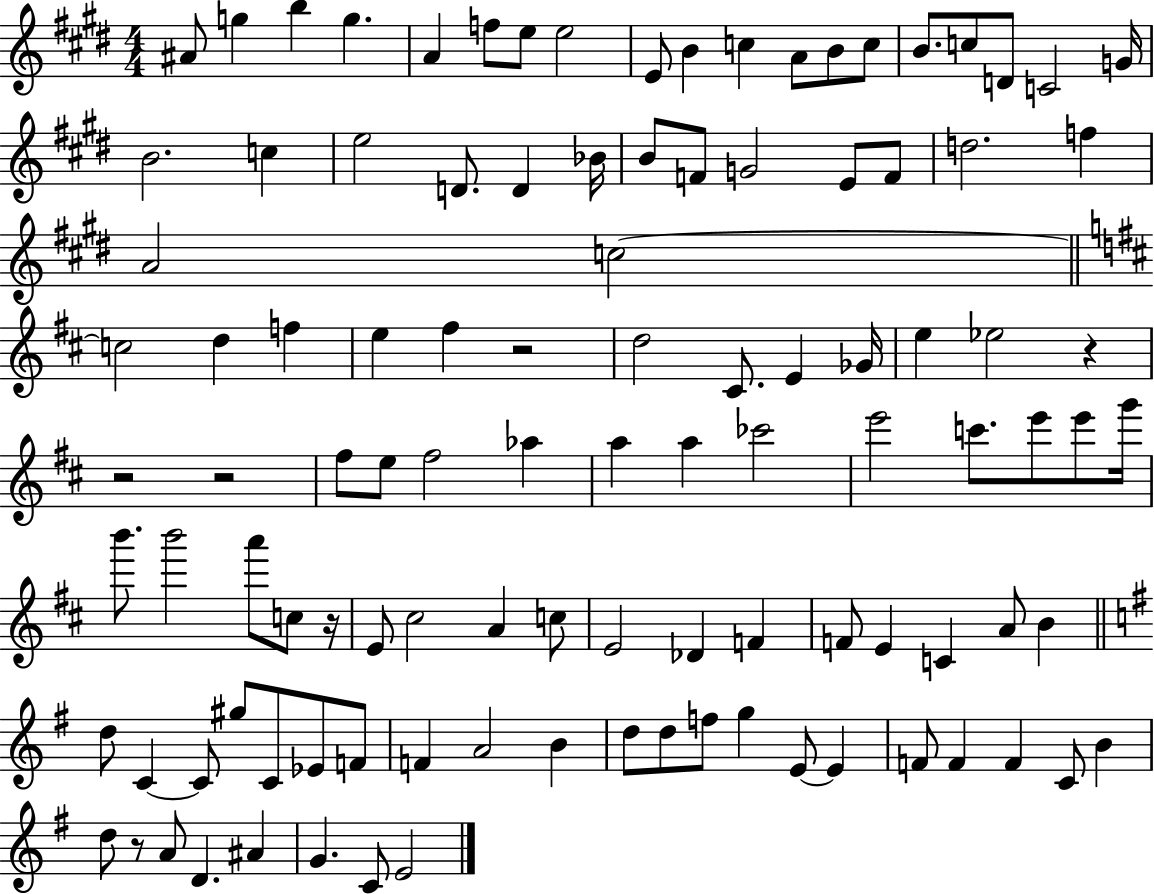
A#4/e G5/q B5/q G5/q. A4/q F5/e E5/e E5/h E4/e B4/q C5/q A4/e B4/e C5/e B4/e. C5/e D4/e C4/h G4/s B4/h. C5/q E5/h D4/e. D4/q Bb4/s B4/e F4/e G4/h E4/e F4/e D5/h. F5/q A4/h C5/h C5/h D5/q F5/q E5/q F#5/q R/h D5/h C#4/e. E4/q Gb4/s E5/q Eb5/h R/q R/h R/h F#5/e E5/e F#5/h Ab5/q A5/q A5/q Cb6/h E6/h C6/e. E6/e E6/e G6/s B6/e. B6/h A6/e C5/e R/s E4/e C#5/h A4/q C5/e E4/h Db4/q F4/q F4/e E4/q C4/q A4/e B4/q D5/e C4/q C4/e G#5/e C4/e Eb4/e F4/e F4/q A4/h B4/q D5/e D5/e F5/e G5/q E4/e E4/q F4/e F4/q F4/q C4/e B4/q D5/e R/e A4/e D4/q. A#4/q G4/q. C4/e E4/h